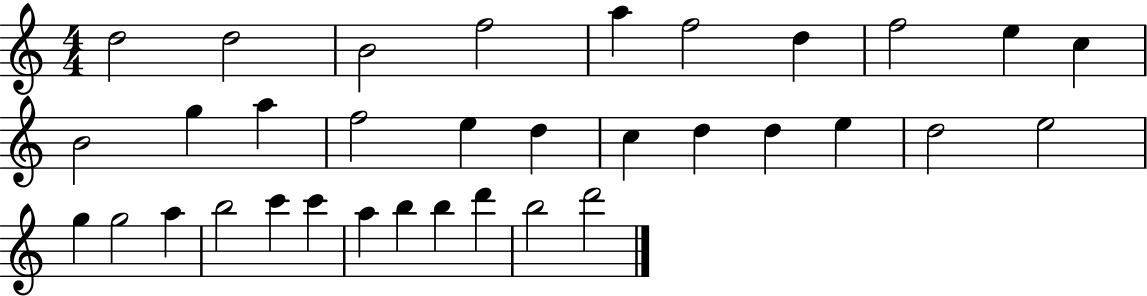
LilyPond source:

{
  \clef treble
  \numericTimeSignature
  \time 4/4
  \key c \major
  d''2 d''2 | b'2 f''2 | a''4 f''2 d''4 | f''2 e''4 c''4 | \break b'2 g''4 a''4 | f''2 e''4 d''4 | c''4 d''4 d''4 e''4 | d''2 e''2 | \break g''4 g''2 a''4 | b''2 c'''4 c'''4 | a''4 b''4 b''4 d'''4 | b''2 d'''2 | \break \bar "|."
}